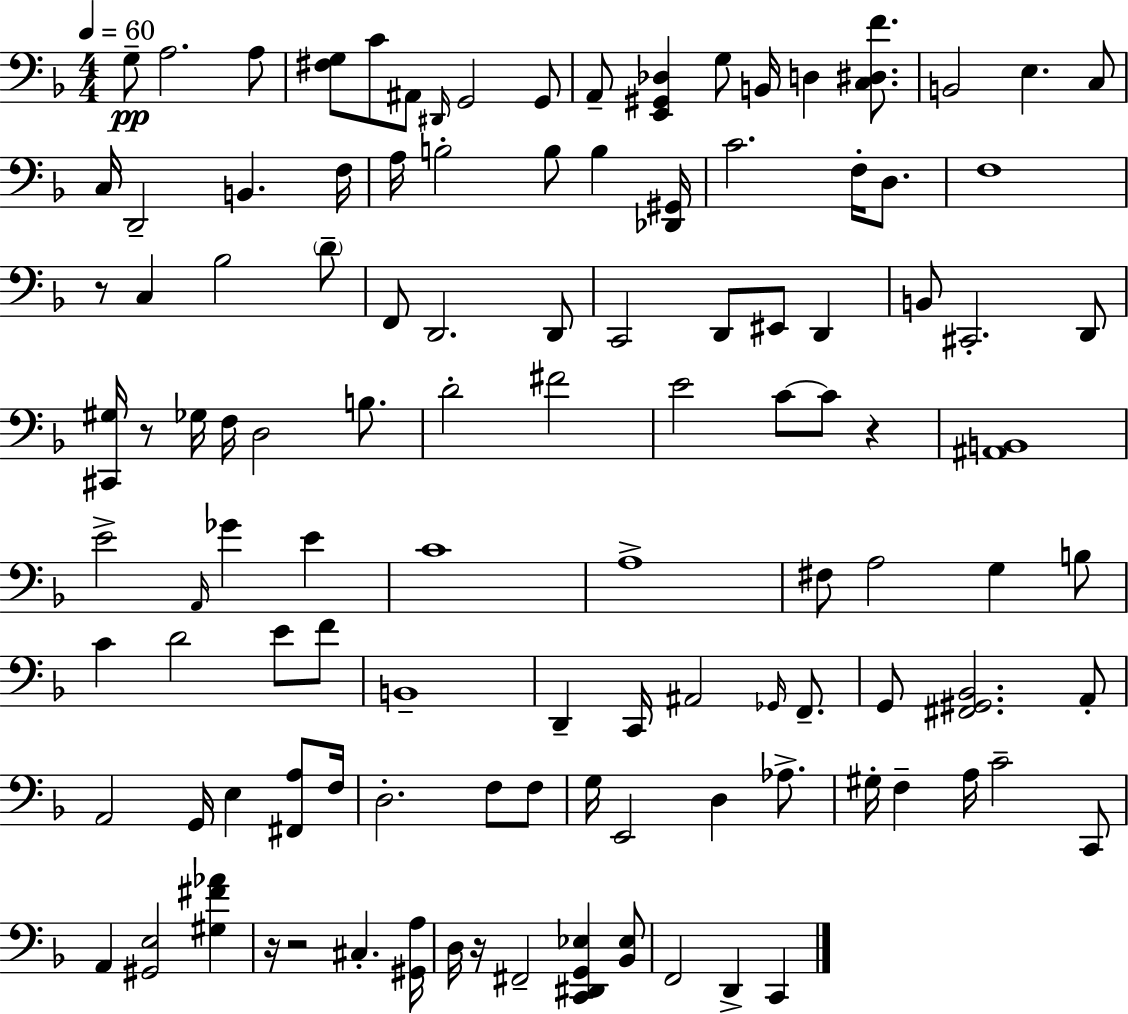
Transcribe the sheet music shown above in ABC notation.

X:1
T:
M:4/4
L:1/8
Q:1/4=60
K:Dm clef=bass
!pp!!tenuto!G, A,6 A, | [^F,G,] C ^A,, {^D,,/2} G,,4 G,, | !tenuto!A,, [E,,^G,,_D,]2 =G, =B,,/2 =D,2 [C,^D,F]3/2 | =B,,4 E,3 C, |
C,/2 !tenuto!D,,4 =B,,3 F,/2 | A,/2 .=B,4 =B, =B,2 [_D,,^G,,]/2 | C6 .F,/2 D,3/2 | F,8 |
z C,2 B,4 !tenuto!D | F,, D,,6 D,, | C,,4 D,, ^E,, D,,2 | =B,, .^C,,6 D,, |
[^C,,^G,]/2 z _G,/2 F,/2 D,4 =B,3/2 | .D4 ^F4 | E4 C- C z2 | [^A,,=B,,]8 |
!accent!E4 {A,,/2} _G2 E2 | C8 | !accent!A,8 | ^F, A,4 G,2 =B, |
C2 D4 E F | !tenuto!=B,,8 | !tenuto!D,,2 C,,/2 ^A,,4 {_G,,/2} !tenuto!F,,3/2 | G,, [^F,,^G,,B,,]6 .A,, |
A,,4 G,,/2 E,2 [^F,,A,] =F,/2 | .D,6 F, F, | G,/2 E,,4 D,2 !accent!_A,3/2 | .^G,/2 !tenuto!F,2 A,/2 !tenuto!C4 C,, |
A,,2 [^G,,E,]4 [^G,^F_A]2 | z/2 z4 .^C,3 [^G,,A,]/2 | D,/2 z/2 !tenuto!^F,,4 [C,,^D,,G,,_E,]2 [B,,_E,] | F,,4 !accent!D,,2 C,,2 |]